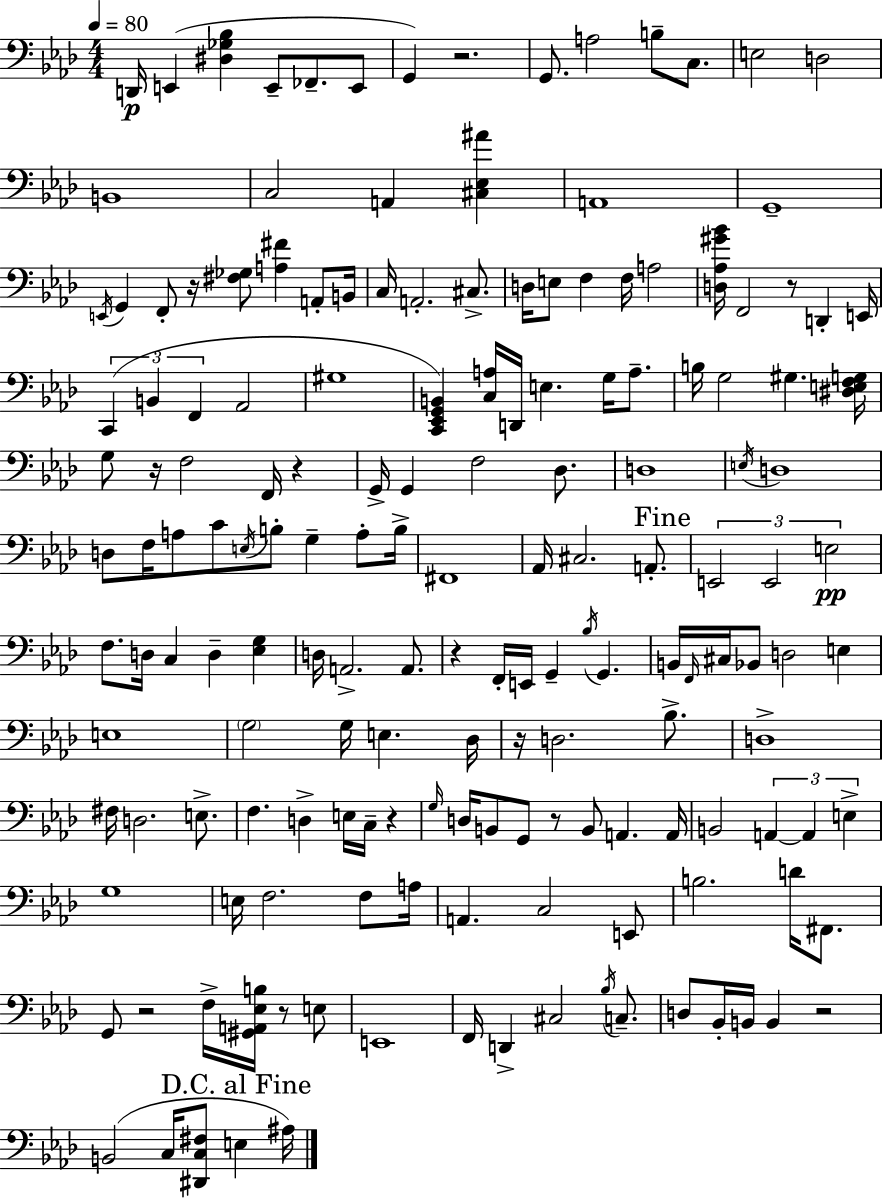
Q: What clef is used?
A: bass